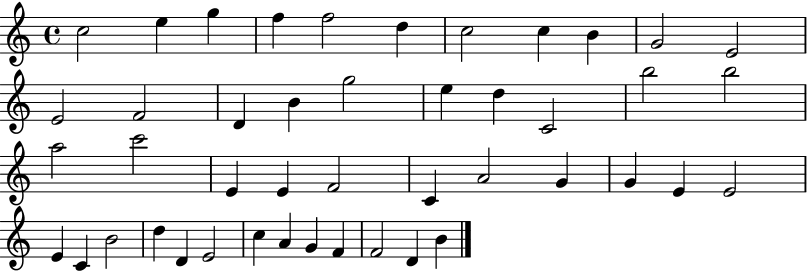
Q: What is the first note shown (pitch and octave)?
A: C5